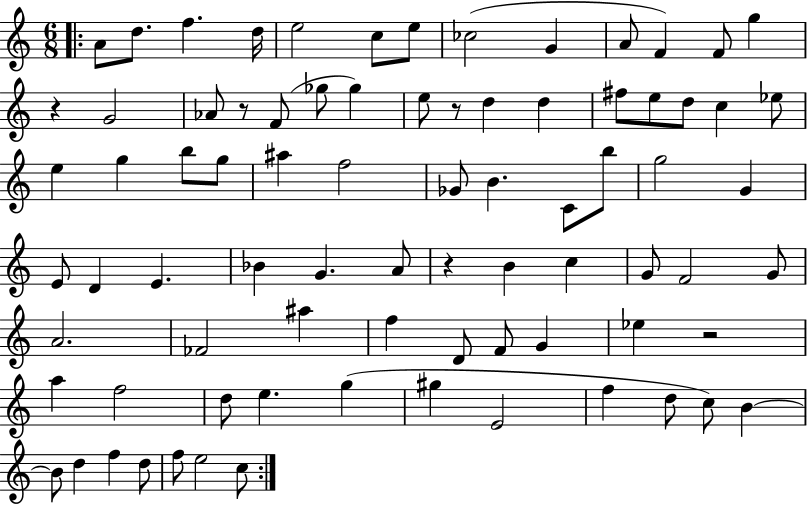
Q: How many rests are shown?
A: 5